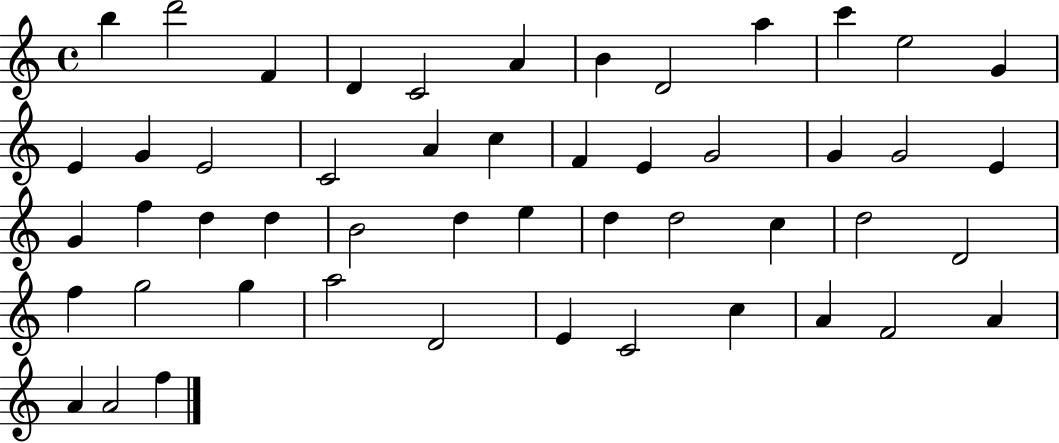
X:1
T:
M:C
L:1/8
K:C
b2 d'4 F2 | D2 C4 A2 | B2 D4 a2 | c'2 e4 G2 |
E2 G2 E4 | C4 A2 c2 | F2 E2 G4 | G2 G4 E2 |
G2 f2 d2 d2 | B4 d2 e2 | d2 d4 c2 | d4 D4 |
f2 g4 g2 | a4 D4 | E2 C4 c2 | A2 F4 A2 |
A2 A4 f2 |]